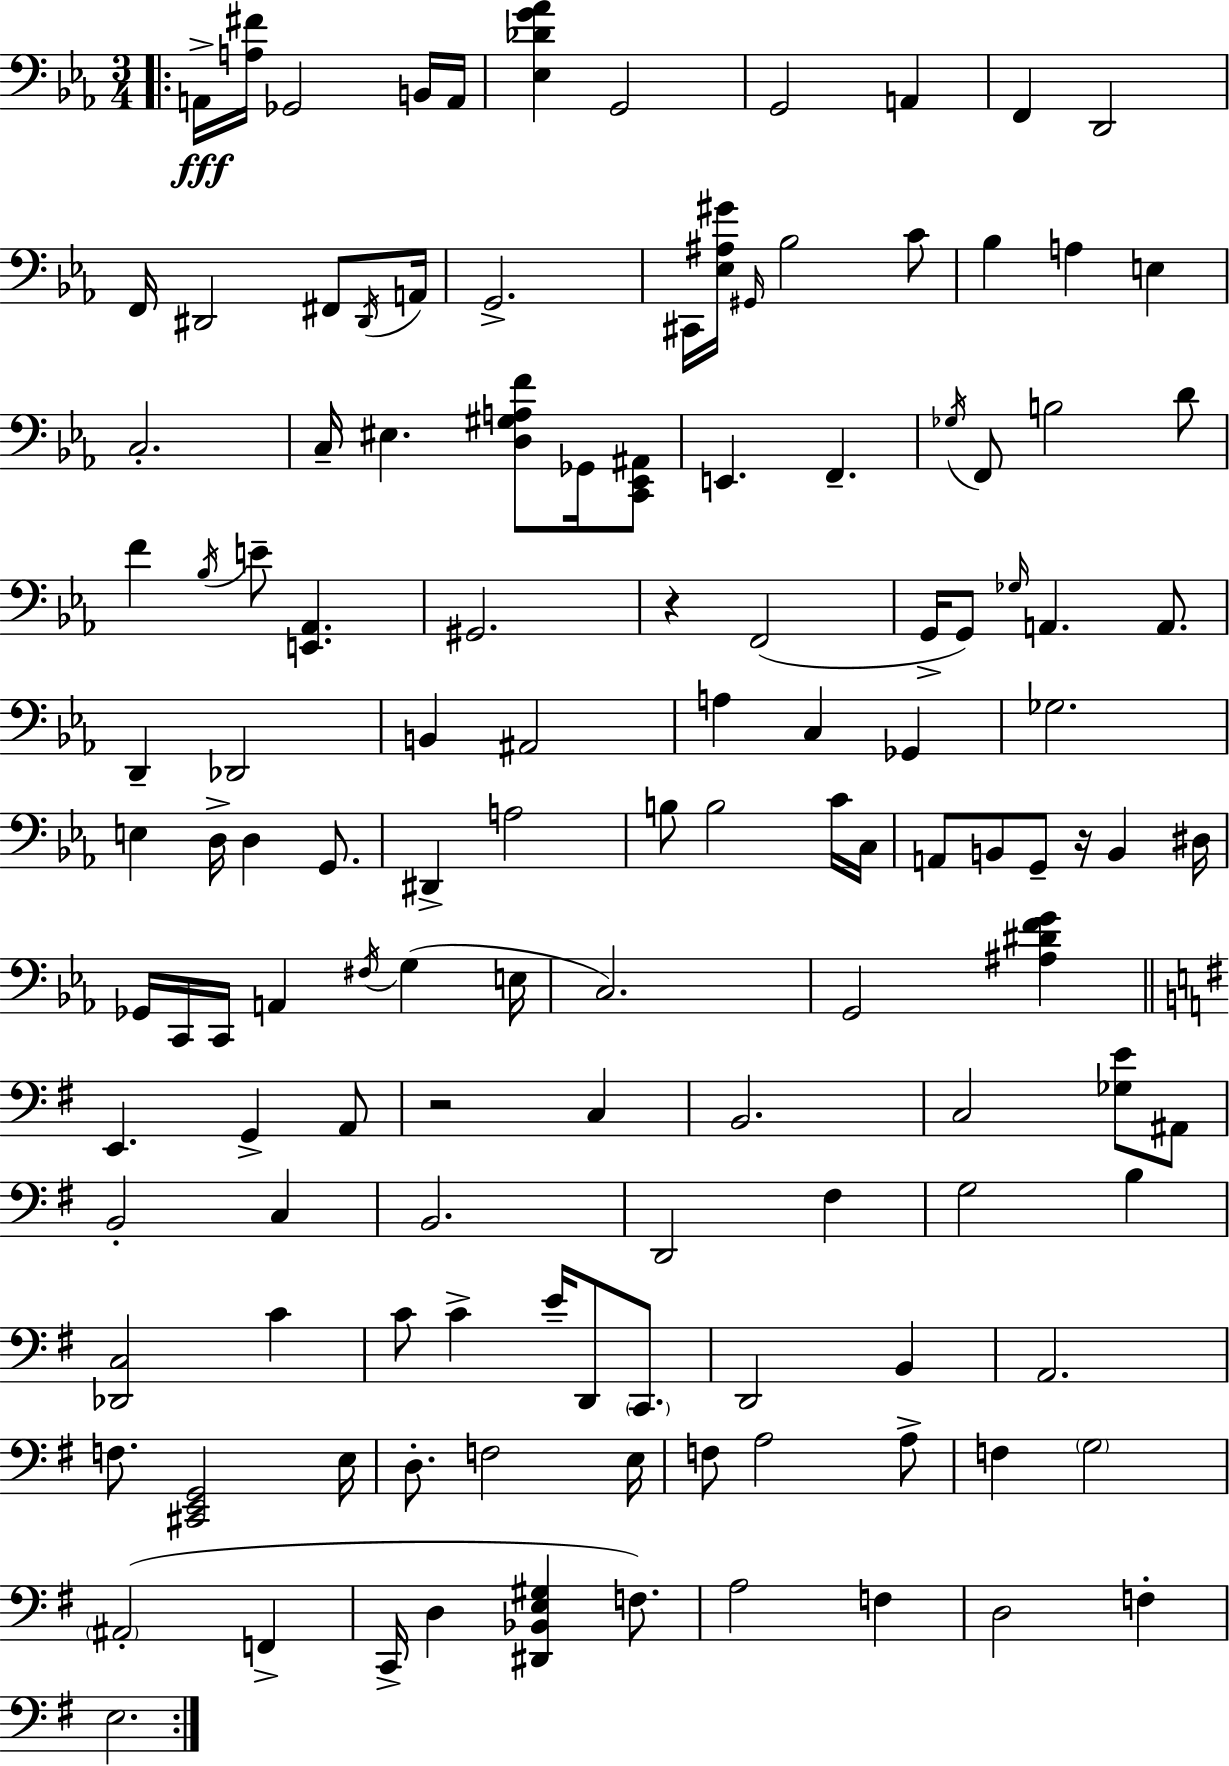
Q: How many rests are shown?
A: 3